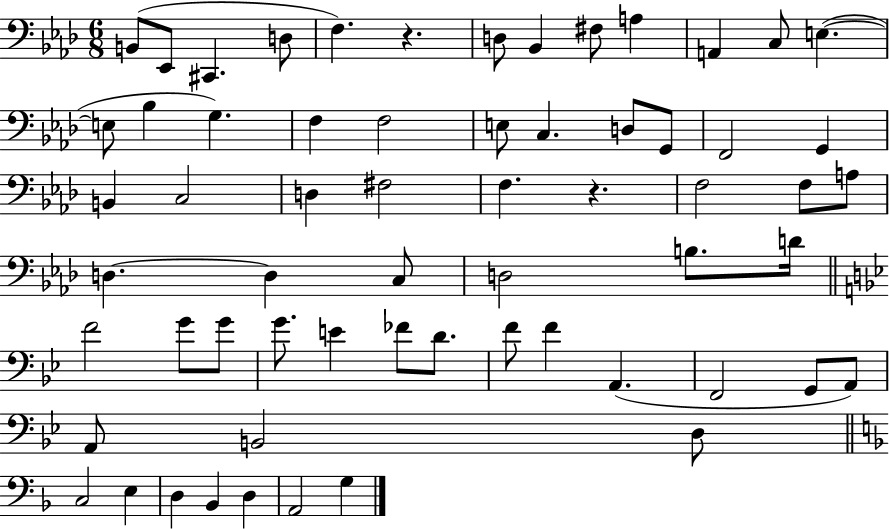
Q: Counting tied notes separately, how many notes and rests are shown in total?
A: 62